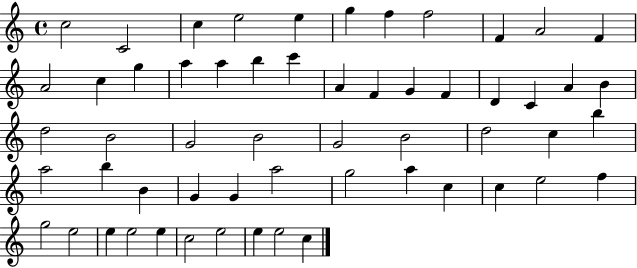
X:1
T:
M:C
L:1/8
K:C
c4 C4 | c2 e4 e2 | g2 f2 f4 | F2 A4 F2 |
A4 c2 g2 | a2 a2 b2 c'2 | A2 F2 G2 F2 | D2 C2 A2 B2 |
d4 B4 | G4 B4 | G4 B4 | d4 c2 b2 |
a4 b2 B2 | G2 G2 a4 | g4 a2 c2 | c2 e4 f2 |
g4 e4 | e2 e4 e2 | c4 e4 | e2 e4 c2 |]